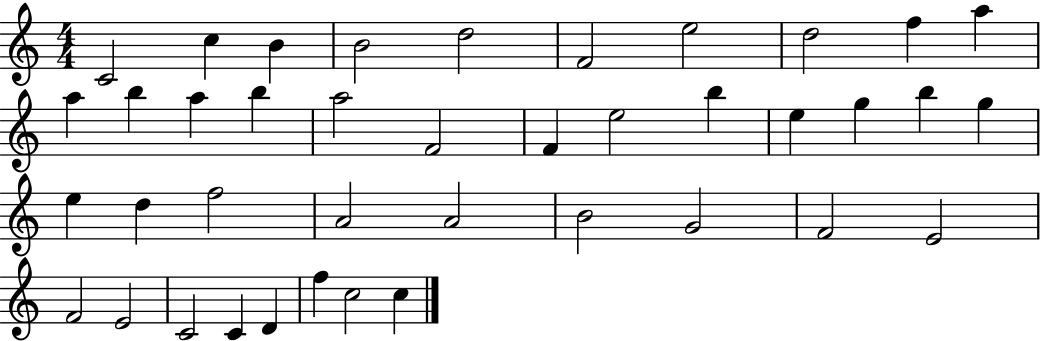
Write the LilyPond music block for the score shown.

{
  \clef treble
  \numericTimeSignature
  \time 4/4
  \key c \major
  c'2 c''4 b'4 | b'2 d''2 | f'2 e''2 | d''2 f''4 a''4 | \break a''4 b''4 a''4 b''4 | a''2 f'2 | f'4 e''2 b''4 | e''4 g''4 b''4 g''4 | \break e''4 d''4 f''2 | a'2 a'2 | b'2 g'2 | f'2 e'2 | \break f'2 e'2 | c'2 c'4 d'4 | f''4 c''2 c''4 | \bar "|."
}